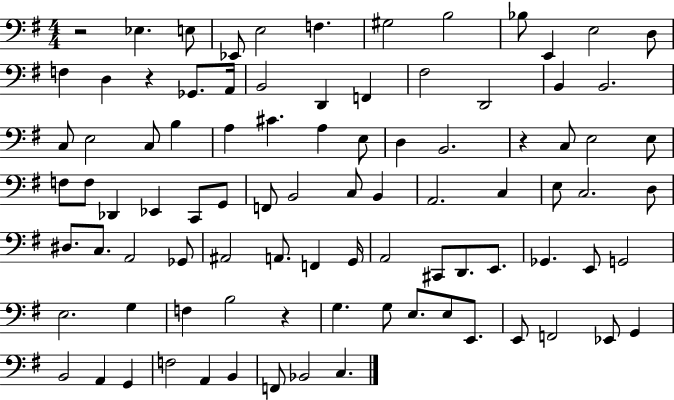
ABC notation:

X:1
T:
M:4/4
L:1/8
K:G clef=bass
z4 _E,3 =E, | _E,, =E,4 =F,3 | ^G,4 B,4 | _B, E,,2 E,4 D, |
=F,2 D,2 z2 _G,,3/2 A,,/2 | B,,4 D,,2 =F,,2 | F,4 D,,4 | B,,2 B,,6 |
C, E,4 C, B,2 | A,2 ^C3 A,2 E, | D,2 B,,6 | z2 C, E,4 E, |
=F, =F, _D,,2 _E,,2 C,, G,, | =F,, B,,4 C, B,,2 | A,,6 C,2 | E, C,6 D, |
^D,3/2 C,3/2 A,,4 _G,, | ^A,,4 =A,,3/2 =F,,2 G,,/2 | A,,4 ^C,, D,,3/2 E,,3/2 | _G,,3 E,, =G,,4 |
E,6 G,2 | =F,2 B,4 z2 | G,3 G, E,3/2 E, E,,3/2 | E,, =F,,4 _E,, G,,2 |
B,,4 A,,2 G,,2 | =F,4 A,,2 B,,2 | =F,, _B,,4 C,3 |]